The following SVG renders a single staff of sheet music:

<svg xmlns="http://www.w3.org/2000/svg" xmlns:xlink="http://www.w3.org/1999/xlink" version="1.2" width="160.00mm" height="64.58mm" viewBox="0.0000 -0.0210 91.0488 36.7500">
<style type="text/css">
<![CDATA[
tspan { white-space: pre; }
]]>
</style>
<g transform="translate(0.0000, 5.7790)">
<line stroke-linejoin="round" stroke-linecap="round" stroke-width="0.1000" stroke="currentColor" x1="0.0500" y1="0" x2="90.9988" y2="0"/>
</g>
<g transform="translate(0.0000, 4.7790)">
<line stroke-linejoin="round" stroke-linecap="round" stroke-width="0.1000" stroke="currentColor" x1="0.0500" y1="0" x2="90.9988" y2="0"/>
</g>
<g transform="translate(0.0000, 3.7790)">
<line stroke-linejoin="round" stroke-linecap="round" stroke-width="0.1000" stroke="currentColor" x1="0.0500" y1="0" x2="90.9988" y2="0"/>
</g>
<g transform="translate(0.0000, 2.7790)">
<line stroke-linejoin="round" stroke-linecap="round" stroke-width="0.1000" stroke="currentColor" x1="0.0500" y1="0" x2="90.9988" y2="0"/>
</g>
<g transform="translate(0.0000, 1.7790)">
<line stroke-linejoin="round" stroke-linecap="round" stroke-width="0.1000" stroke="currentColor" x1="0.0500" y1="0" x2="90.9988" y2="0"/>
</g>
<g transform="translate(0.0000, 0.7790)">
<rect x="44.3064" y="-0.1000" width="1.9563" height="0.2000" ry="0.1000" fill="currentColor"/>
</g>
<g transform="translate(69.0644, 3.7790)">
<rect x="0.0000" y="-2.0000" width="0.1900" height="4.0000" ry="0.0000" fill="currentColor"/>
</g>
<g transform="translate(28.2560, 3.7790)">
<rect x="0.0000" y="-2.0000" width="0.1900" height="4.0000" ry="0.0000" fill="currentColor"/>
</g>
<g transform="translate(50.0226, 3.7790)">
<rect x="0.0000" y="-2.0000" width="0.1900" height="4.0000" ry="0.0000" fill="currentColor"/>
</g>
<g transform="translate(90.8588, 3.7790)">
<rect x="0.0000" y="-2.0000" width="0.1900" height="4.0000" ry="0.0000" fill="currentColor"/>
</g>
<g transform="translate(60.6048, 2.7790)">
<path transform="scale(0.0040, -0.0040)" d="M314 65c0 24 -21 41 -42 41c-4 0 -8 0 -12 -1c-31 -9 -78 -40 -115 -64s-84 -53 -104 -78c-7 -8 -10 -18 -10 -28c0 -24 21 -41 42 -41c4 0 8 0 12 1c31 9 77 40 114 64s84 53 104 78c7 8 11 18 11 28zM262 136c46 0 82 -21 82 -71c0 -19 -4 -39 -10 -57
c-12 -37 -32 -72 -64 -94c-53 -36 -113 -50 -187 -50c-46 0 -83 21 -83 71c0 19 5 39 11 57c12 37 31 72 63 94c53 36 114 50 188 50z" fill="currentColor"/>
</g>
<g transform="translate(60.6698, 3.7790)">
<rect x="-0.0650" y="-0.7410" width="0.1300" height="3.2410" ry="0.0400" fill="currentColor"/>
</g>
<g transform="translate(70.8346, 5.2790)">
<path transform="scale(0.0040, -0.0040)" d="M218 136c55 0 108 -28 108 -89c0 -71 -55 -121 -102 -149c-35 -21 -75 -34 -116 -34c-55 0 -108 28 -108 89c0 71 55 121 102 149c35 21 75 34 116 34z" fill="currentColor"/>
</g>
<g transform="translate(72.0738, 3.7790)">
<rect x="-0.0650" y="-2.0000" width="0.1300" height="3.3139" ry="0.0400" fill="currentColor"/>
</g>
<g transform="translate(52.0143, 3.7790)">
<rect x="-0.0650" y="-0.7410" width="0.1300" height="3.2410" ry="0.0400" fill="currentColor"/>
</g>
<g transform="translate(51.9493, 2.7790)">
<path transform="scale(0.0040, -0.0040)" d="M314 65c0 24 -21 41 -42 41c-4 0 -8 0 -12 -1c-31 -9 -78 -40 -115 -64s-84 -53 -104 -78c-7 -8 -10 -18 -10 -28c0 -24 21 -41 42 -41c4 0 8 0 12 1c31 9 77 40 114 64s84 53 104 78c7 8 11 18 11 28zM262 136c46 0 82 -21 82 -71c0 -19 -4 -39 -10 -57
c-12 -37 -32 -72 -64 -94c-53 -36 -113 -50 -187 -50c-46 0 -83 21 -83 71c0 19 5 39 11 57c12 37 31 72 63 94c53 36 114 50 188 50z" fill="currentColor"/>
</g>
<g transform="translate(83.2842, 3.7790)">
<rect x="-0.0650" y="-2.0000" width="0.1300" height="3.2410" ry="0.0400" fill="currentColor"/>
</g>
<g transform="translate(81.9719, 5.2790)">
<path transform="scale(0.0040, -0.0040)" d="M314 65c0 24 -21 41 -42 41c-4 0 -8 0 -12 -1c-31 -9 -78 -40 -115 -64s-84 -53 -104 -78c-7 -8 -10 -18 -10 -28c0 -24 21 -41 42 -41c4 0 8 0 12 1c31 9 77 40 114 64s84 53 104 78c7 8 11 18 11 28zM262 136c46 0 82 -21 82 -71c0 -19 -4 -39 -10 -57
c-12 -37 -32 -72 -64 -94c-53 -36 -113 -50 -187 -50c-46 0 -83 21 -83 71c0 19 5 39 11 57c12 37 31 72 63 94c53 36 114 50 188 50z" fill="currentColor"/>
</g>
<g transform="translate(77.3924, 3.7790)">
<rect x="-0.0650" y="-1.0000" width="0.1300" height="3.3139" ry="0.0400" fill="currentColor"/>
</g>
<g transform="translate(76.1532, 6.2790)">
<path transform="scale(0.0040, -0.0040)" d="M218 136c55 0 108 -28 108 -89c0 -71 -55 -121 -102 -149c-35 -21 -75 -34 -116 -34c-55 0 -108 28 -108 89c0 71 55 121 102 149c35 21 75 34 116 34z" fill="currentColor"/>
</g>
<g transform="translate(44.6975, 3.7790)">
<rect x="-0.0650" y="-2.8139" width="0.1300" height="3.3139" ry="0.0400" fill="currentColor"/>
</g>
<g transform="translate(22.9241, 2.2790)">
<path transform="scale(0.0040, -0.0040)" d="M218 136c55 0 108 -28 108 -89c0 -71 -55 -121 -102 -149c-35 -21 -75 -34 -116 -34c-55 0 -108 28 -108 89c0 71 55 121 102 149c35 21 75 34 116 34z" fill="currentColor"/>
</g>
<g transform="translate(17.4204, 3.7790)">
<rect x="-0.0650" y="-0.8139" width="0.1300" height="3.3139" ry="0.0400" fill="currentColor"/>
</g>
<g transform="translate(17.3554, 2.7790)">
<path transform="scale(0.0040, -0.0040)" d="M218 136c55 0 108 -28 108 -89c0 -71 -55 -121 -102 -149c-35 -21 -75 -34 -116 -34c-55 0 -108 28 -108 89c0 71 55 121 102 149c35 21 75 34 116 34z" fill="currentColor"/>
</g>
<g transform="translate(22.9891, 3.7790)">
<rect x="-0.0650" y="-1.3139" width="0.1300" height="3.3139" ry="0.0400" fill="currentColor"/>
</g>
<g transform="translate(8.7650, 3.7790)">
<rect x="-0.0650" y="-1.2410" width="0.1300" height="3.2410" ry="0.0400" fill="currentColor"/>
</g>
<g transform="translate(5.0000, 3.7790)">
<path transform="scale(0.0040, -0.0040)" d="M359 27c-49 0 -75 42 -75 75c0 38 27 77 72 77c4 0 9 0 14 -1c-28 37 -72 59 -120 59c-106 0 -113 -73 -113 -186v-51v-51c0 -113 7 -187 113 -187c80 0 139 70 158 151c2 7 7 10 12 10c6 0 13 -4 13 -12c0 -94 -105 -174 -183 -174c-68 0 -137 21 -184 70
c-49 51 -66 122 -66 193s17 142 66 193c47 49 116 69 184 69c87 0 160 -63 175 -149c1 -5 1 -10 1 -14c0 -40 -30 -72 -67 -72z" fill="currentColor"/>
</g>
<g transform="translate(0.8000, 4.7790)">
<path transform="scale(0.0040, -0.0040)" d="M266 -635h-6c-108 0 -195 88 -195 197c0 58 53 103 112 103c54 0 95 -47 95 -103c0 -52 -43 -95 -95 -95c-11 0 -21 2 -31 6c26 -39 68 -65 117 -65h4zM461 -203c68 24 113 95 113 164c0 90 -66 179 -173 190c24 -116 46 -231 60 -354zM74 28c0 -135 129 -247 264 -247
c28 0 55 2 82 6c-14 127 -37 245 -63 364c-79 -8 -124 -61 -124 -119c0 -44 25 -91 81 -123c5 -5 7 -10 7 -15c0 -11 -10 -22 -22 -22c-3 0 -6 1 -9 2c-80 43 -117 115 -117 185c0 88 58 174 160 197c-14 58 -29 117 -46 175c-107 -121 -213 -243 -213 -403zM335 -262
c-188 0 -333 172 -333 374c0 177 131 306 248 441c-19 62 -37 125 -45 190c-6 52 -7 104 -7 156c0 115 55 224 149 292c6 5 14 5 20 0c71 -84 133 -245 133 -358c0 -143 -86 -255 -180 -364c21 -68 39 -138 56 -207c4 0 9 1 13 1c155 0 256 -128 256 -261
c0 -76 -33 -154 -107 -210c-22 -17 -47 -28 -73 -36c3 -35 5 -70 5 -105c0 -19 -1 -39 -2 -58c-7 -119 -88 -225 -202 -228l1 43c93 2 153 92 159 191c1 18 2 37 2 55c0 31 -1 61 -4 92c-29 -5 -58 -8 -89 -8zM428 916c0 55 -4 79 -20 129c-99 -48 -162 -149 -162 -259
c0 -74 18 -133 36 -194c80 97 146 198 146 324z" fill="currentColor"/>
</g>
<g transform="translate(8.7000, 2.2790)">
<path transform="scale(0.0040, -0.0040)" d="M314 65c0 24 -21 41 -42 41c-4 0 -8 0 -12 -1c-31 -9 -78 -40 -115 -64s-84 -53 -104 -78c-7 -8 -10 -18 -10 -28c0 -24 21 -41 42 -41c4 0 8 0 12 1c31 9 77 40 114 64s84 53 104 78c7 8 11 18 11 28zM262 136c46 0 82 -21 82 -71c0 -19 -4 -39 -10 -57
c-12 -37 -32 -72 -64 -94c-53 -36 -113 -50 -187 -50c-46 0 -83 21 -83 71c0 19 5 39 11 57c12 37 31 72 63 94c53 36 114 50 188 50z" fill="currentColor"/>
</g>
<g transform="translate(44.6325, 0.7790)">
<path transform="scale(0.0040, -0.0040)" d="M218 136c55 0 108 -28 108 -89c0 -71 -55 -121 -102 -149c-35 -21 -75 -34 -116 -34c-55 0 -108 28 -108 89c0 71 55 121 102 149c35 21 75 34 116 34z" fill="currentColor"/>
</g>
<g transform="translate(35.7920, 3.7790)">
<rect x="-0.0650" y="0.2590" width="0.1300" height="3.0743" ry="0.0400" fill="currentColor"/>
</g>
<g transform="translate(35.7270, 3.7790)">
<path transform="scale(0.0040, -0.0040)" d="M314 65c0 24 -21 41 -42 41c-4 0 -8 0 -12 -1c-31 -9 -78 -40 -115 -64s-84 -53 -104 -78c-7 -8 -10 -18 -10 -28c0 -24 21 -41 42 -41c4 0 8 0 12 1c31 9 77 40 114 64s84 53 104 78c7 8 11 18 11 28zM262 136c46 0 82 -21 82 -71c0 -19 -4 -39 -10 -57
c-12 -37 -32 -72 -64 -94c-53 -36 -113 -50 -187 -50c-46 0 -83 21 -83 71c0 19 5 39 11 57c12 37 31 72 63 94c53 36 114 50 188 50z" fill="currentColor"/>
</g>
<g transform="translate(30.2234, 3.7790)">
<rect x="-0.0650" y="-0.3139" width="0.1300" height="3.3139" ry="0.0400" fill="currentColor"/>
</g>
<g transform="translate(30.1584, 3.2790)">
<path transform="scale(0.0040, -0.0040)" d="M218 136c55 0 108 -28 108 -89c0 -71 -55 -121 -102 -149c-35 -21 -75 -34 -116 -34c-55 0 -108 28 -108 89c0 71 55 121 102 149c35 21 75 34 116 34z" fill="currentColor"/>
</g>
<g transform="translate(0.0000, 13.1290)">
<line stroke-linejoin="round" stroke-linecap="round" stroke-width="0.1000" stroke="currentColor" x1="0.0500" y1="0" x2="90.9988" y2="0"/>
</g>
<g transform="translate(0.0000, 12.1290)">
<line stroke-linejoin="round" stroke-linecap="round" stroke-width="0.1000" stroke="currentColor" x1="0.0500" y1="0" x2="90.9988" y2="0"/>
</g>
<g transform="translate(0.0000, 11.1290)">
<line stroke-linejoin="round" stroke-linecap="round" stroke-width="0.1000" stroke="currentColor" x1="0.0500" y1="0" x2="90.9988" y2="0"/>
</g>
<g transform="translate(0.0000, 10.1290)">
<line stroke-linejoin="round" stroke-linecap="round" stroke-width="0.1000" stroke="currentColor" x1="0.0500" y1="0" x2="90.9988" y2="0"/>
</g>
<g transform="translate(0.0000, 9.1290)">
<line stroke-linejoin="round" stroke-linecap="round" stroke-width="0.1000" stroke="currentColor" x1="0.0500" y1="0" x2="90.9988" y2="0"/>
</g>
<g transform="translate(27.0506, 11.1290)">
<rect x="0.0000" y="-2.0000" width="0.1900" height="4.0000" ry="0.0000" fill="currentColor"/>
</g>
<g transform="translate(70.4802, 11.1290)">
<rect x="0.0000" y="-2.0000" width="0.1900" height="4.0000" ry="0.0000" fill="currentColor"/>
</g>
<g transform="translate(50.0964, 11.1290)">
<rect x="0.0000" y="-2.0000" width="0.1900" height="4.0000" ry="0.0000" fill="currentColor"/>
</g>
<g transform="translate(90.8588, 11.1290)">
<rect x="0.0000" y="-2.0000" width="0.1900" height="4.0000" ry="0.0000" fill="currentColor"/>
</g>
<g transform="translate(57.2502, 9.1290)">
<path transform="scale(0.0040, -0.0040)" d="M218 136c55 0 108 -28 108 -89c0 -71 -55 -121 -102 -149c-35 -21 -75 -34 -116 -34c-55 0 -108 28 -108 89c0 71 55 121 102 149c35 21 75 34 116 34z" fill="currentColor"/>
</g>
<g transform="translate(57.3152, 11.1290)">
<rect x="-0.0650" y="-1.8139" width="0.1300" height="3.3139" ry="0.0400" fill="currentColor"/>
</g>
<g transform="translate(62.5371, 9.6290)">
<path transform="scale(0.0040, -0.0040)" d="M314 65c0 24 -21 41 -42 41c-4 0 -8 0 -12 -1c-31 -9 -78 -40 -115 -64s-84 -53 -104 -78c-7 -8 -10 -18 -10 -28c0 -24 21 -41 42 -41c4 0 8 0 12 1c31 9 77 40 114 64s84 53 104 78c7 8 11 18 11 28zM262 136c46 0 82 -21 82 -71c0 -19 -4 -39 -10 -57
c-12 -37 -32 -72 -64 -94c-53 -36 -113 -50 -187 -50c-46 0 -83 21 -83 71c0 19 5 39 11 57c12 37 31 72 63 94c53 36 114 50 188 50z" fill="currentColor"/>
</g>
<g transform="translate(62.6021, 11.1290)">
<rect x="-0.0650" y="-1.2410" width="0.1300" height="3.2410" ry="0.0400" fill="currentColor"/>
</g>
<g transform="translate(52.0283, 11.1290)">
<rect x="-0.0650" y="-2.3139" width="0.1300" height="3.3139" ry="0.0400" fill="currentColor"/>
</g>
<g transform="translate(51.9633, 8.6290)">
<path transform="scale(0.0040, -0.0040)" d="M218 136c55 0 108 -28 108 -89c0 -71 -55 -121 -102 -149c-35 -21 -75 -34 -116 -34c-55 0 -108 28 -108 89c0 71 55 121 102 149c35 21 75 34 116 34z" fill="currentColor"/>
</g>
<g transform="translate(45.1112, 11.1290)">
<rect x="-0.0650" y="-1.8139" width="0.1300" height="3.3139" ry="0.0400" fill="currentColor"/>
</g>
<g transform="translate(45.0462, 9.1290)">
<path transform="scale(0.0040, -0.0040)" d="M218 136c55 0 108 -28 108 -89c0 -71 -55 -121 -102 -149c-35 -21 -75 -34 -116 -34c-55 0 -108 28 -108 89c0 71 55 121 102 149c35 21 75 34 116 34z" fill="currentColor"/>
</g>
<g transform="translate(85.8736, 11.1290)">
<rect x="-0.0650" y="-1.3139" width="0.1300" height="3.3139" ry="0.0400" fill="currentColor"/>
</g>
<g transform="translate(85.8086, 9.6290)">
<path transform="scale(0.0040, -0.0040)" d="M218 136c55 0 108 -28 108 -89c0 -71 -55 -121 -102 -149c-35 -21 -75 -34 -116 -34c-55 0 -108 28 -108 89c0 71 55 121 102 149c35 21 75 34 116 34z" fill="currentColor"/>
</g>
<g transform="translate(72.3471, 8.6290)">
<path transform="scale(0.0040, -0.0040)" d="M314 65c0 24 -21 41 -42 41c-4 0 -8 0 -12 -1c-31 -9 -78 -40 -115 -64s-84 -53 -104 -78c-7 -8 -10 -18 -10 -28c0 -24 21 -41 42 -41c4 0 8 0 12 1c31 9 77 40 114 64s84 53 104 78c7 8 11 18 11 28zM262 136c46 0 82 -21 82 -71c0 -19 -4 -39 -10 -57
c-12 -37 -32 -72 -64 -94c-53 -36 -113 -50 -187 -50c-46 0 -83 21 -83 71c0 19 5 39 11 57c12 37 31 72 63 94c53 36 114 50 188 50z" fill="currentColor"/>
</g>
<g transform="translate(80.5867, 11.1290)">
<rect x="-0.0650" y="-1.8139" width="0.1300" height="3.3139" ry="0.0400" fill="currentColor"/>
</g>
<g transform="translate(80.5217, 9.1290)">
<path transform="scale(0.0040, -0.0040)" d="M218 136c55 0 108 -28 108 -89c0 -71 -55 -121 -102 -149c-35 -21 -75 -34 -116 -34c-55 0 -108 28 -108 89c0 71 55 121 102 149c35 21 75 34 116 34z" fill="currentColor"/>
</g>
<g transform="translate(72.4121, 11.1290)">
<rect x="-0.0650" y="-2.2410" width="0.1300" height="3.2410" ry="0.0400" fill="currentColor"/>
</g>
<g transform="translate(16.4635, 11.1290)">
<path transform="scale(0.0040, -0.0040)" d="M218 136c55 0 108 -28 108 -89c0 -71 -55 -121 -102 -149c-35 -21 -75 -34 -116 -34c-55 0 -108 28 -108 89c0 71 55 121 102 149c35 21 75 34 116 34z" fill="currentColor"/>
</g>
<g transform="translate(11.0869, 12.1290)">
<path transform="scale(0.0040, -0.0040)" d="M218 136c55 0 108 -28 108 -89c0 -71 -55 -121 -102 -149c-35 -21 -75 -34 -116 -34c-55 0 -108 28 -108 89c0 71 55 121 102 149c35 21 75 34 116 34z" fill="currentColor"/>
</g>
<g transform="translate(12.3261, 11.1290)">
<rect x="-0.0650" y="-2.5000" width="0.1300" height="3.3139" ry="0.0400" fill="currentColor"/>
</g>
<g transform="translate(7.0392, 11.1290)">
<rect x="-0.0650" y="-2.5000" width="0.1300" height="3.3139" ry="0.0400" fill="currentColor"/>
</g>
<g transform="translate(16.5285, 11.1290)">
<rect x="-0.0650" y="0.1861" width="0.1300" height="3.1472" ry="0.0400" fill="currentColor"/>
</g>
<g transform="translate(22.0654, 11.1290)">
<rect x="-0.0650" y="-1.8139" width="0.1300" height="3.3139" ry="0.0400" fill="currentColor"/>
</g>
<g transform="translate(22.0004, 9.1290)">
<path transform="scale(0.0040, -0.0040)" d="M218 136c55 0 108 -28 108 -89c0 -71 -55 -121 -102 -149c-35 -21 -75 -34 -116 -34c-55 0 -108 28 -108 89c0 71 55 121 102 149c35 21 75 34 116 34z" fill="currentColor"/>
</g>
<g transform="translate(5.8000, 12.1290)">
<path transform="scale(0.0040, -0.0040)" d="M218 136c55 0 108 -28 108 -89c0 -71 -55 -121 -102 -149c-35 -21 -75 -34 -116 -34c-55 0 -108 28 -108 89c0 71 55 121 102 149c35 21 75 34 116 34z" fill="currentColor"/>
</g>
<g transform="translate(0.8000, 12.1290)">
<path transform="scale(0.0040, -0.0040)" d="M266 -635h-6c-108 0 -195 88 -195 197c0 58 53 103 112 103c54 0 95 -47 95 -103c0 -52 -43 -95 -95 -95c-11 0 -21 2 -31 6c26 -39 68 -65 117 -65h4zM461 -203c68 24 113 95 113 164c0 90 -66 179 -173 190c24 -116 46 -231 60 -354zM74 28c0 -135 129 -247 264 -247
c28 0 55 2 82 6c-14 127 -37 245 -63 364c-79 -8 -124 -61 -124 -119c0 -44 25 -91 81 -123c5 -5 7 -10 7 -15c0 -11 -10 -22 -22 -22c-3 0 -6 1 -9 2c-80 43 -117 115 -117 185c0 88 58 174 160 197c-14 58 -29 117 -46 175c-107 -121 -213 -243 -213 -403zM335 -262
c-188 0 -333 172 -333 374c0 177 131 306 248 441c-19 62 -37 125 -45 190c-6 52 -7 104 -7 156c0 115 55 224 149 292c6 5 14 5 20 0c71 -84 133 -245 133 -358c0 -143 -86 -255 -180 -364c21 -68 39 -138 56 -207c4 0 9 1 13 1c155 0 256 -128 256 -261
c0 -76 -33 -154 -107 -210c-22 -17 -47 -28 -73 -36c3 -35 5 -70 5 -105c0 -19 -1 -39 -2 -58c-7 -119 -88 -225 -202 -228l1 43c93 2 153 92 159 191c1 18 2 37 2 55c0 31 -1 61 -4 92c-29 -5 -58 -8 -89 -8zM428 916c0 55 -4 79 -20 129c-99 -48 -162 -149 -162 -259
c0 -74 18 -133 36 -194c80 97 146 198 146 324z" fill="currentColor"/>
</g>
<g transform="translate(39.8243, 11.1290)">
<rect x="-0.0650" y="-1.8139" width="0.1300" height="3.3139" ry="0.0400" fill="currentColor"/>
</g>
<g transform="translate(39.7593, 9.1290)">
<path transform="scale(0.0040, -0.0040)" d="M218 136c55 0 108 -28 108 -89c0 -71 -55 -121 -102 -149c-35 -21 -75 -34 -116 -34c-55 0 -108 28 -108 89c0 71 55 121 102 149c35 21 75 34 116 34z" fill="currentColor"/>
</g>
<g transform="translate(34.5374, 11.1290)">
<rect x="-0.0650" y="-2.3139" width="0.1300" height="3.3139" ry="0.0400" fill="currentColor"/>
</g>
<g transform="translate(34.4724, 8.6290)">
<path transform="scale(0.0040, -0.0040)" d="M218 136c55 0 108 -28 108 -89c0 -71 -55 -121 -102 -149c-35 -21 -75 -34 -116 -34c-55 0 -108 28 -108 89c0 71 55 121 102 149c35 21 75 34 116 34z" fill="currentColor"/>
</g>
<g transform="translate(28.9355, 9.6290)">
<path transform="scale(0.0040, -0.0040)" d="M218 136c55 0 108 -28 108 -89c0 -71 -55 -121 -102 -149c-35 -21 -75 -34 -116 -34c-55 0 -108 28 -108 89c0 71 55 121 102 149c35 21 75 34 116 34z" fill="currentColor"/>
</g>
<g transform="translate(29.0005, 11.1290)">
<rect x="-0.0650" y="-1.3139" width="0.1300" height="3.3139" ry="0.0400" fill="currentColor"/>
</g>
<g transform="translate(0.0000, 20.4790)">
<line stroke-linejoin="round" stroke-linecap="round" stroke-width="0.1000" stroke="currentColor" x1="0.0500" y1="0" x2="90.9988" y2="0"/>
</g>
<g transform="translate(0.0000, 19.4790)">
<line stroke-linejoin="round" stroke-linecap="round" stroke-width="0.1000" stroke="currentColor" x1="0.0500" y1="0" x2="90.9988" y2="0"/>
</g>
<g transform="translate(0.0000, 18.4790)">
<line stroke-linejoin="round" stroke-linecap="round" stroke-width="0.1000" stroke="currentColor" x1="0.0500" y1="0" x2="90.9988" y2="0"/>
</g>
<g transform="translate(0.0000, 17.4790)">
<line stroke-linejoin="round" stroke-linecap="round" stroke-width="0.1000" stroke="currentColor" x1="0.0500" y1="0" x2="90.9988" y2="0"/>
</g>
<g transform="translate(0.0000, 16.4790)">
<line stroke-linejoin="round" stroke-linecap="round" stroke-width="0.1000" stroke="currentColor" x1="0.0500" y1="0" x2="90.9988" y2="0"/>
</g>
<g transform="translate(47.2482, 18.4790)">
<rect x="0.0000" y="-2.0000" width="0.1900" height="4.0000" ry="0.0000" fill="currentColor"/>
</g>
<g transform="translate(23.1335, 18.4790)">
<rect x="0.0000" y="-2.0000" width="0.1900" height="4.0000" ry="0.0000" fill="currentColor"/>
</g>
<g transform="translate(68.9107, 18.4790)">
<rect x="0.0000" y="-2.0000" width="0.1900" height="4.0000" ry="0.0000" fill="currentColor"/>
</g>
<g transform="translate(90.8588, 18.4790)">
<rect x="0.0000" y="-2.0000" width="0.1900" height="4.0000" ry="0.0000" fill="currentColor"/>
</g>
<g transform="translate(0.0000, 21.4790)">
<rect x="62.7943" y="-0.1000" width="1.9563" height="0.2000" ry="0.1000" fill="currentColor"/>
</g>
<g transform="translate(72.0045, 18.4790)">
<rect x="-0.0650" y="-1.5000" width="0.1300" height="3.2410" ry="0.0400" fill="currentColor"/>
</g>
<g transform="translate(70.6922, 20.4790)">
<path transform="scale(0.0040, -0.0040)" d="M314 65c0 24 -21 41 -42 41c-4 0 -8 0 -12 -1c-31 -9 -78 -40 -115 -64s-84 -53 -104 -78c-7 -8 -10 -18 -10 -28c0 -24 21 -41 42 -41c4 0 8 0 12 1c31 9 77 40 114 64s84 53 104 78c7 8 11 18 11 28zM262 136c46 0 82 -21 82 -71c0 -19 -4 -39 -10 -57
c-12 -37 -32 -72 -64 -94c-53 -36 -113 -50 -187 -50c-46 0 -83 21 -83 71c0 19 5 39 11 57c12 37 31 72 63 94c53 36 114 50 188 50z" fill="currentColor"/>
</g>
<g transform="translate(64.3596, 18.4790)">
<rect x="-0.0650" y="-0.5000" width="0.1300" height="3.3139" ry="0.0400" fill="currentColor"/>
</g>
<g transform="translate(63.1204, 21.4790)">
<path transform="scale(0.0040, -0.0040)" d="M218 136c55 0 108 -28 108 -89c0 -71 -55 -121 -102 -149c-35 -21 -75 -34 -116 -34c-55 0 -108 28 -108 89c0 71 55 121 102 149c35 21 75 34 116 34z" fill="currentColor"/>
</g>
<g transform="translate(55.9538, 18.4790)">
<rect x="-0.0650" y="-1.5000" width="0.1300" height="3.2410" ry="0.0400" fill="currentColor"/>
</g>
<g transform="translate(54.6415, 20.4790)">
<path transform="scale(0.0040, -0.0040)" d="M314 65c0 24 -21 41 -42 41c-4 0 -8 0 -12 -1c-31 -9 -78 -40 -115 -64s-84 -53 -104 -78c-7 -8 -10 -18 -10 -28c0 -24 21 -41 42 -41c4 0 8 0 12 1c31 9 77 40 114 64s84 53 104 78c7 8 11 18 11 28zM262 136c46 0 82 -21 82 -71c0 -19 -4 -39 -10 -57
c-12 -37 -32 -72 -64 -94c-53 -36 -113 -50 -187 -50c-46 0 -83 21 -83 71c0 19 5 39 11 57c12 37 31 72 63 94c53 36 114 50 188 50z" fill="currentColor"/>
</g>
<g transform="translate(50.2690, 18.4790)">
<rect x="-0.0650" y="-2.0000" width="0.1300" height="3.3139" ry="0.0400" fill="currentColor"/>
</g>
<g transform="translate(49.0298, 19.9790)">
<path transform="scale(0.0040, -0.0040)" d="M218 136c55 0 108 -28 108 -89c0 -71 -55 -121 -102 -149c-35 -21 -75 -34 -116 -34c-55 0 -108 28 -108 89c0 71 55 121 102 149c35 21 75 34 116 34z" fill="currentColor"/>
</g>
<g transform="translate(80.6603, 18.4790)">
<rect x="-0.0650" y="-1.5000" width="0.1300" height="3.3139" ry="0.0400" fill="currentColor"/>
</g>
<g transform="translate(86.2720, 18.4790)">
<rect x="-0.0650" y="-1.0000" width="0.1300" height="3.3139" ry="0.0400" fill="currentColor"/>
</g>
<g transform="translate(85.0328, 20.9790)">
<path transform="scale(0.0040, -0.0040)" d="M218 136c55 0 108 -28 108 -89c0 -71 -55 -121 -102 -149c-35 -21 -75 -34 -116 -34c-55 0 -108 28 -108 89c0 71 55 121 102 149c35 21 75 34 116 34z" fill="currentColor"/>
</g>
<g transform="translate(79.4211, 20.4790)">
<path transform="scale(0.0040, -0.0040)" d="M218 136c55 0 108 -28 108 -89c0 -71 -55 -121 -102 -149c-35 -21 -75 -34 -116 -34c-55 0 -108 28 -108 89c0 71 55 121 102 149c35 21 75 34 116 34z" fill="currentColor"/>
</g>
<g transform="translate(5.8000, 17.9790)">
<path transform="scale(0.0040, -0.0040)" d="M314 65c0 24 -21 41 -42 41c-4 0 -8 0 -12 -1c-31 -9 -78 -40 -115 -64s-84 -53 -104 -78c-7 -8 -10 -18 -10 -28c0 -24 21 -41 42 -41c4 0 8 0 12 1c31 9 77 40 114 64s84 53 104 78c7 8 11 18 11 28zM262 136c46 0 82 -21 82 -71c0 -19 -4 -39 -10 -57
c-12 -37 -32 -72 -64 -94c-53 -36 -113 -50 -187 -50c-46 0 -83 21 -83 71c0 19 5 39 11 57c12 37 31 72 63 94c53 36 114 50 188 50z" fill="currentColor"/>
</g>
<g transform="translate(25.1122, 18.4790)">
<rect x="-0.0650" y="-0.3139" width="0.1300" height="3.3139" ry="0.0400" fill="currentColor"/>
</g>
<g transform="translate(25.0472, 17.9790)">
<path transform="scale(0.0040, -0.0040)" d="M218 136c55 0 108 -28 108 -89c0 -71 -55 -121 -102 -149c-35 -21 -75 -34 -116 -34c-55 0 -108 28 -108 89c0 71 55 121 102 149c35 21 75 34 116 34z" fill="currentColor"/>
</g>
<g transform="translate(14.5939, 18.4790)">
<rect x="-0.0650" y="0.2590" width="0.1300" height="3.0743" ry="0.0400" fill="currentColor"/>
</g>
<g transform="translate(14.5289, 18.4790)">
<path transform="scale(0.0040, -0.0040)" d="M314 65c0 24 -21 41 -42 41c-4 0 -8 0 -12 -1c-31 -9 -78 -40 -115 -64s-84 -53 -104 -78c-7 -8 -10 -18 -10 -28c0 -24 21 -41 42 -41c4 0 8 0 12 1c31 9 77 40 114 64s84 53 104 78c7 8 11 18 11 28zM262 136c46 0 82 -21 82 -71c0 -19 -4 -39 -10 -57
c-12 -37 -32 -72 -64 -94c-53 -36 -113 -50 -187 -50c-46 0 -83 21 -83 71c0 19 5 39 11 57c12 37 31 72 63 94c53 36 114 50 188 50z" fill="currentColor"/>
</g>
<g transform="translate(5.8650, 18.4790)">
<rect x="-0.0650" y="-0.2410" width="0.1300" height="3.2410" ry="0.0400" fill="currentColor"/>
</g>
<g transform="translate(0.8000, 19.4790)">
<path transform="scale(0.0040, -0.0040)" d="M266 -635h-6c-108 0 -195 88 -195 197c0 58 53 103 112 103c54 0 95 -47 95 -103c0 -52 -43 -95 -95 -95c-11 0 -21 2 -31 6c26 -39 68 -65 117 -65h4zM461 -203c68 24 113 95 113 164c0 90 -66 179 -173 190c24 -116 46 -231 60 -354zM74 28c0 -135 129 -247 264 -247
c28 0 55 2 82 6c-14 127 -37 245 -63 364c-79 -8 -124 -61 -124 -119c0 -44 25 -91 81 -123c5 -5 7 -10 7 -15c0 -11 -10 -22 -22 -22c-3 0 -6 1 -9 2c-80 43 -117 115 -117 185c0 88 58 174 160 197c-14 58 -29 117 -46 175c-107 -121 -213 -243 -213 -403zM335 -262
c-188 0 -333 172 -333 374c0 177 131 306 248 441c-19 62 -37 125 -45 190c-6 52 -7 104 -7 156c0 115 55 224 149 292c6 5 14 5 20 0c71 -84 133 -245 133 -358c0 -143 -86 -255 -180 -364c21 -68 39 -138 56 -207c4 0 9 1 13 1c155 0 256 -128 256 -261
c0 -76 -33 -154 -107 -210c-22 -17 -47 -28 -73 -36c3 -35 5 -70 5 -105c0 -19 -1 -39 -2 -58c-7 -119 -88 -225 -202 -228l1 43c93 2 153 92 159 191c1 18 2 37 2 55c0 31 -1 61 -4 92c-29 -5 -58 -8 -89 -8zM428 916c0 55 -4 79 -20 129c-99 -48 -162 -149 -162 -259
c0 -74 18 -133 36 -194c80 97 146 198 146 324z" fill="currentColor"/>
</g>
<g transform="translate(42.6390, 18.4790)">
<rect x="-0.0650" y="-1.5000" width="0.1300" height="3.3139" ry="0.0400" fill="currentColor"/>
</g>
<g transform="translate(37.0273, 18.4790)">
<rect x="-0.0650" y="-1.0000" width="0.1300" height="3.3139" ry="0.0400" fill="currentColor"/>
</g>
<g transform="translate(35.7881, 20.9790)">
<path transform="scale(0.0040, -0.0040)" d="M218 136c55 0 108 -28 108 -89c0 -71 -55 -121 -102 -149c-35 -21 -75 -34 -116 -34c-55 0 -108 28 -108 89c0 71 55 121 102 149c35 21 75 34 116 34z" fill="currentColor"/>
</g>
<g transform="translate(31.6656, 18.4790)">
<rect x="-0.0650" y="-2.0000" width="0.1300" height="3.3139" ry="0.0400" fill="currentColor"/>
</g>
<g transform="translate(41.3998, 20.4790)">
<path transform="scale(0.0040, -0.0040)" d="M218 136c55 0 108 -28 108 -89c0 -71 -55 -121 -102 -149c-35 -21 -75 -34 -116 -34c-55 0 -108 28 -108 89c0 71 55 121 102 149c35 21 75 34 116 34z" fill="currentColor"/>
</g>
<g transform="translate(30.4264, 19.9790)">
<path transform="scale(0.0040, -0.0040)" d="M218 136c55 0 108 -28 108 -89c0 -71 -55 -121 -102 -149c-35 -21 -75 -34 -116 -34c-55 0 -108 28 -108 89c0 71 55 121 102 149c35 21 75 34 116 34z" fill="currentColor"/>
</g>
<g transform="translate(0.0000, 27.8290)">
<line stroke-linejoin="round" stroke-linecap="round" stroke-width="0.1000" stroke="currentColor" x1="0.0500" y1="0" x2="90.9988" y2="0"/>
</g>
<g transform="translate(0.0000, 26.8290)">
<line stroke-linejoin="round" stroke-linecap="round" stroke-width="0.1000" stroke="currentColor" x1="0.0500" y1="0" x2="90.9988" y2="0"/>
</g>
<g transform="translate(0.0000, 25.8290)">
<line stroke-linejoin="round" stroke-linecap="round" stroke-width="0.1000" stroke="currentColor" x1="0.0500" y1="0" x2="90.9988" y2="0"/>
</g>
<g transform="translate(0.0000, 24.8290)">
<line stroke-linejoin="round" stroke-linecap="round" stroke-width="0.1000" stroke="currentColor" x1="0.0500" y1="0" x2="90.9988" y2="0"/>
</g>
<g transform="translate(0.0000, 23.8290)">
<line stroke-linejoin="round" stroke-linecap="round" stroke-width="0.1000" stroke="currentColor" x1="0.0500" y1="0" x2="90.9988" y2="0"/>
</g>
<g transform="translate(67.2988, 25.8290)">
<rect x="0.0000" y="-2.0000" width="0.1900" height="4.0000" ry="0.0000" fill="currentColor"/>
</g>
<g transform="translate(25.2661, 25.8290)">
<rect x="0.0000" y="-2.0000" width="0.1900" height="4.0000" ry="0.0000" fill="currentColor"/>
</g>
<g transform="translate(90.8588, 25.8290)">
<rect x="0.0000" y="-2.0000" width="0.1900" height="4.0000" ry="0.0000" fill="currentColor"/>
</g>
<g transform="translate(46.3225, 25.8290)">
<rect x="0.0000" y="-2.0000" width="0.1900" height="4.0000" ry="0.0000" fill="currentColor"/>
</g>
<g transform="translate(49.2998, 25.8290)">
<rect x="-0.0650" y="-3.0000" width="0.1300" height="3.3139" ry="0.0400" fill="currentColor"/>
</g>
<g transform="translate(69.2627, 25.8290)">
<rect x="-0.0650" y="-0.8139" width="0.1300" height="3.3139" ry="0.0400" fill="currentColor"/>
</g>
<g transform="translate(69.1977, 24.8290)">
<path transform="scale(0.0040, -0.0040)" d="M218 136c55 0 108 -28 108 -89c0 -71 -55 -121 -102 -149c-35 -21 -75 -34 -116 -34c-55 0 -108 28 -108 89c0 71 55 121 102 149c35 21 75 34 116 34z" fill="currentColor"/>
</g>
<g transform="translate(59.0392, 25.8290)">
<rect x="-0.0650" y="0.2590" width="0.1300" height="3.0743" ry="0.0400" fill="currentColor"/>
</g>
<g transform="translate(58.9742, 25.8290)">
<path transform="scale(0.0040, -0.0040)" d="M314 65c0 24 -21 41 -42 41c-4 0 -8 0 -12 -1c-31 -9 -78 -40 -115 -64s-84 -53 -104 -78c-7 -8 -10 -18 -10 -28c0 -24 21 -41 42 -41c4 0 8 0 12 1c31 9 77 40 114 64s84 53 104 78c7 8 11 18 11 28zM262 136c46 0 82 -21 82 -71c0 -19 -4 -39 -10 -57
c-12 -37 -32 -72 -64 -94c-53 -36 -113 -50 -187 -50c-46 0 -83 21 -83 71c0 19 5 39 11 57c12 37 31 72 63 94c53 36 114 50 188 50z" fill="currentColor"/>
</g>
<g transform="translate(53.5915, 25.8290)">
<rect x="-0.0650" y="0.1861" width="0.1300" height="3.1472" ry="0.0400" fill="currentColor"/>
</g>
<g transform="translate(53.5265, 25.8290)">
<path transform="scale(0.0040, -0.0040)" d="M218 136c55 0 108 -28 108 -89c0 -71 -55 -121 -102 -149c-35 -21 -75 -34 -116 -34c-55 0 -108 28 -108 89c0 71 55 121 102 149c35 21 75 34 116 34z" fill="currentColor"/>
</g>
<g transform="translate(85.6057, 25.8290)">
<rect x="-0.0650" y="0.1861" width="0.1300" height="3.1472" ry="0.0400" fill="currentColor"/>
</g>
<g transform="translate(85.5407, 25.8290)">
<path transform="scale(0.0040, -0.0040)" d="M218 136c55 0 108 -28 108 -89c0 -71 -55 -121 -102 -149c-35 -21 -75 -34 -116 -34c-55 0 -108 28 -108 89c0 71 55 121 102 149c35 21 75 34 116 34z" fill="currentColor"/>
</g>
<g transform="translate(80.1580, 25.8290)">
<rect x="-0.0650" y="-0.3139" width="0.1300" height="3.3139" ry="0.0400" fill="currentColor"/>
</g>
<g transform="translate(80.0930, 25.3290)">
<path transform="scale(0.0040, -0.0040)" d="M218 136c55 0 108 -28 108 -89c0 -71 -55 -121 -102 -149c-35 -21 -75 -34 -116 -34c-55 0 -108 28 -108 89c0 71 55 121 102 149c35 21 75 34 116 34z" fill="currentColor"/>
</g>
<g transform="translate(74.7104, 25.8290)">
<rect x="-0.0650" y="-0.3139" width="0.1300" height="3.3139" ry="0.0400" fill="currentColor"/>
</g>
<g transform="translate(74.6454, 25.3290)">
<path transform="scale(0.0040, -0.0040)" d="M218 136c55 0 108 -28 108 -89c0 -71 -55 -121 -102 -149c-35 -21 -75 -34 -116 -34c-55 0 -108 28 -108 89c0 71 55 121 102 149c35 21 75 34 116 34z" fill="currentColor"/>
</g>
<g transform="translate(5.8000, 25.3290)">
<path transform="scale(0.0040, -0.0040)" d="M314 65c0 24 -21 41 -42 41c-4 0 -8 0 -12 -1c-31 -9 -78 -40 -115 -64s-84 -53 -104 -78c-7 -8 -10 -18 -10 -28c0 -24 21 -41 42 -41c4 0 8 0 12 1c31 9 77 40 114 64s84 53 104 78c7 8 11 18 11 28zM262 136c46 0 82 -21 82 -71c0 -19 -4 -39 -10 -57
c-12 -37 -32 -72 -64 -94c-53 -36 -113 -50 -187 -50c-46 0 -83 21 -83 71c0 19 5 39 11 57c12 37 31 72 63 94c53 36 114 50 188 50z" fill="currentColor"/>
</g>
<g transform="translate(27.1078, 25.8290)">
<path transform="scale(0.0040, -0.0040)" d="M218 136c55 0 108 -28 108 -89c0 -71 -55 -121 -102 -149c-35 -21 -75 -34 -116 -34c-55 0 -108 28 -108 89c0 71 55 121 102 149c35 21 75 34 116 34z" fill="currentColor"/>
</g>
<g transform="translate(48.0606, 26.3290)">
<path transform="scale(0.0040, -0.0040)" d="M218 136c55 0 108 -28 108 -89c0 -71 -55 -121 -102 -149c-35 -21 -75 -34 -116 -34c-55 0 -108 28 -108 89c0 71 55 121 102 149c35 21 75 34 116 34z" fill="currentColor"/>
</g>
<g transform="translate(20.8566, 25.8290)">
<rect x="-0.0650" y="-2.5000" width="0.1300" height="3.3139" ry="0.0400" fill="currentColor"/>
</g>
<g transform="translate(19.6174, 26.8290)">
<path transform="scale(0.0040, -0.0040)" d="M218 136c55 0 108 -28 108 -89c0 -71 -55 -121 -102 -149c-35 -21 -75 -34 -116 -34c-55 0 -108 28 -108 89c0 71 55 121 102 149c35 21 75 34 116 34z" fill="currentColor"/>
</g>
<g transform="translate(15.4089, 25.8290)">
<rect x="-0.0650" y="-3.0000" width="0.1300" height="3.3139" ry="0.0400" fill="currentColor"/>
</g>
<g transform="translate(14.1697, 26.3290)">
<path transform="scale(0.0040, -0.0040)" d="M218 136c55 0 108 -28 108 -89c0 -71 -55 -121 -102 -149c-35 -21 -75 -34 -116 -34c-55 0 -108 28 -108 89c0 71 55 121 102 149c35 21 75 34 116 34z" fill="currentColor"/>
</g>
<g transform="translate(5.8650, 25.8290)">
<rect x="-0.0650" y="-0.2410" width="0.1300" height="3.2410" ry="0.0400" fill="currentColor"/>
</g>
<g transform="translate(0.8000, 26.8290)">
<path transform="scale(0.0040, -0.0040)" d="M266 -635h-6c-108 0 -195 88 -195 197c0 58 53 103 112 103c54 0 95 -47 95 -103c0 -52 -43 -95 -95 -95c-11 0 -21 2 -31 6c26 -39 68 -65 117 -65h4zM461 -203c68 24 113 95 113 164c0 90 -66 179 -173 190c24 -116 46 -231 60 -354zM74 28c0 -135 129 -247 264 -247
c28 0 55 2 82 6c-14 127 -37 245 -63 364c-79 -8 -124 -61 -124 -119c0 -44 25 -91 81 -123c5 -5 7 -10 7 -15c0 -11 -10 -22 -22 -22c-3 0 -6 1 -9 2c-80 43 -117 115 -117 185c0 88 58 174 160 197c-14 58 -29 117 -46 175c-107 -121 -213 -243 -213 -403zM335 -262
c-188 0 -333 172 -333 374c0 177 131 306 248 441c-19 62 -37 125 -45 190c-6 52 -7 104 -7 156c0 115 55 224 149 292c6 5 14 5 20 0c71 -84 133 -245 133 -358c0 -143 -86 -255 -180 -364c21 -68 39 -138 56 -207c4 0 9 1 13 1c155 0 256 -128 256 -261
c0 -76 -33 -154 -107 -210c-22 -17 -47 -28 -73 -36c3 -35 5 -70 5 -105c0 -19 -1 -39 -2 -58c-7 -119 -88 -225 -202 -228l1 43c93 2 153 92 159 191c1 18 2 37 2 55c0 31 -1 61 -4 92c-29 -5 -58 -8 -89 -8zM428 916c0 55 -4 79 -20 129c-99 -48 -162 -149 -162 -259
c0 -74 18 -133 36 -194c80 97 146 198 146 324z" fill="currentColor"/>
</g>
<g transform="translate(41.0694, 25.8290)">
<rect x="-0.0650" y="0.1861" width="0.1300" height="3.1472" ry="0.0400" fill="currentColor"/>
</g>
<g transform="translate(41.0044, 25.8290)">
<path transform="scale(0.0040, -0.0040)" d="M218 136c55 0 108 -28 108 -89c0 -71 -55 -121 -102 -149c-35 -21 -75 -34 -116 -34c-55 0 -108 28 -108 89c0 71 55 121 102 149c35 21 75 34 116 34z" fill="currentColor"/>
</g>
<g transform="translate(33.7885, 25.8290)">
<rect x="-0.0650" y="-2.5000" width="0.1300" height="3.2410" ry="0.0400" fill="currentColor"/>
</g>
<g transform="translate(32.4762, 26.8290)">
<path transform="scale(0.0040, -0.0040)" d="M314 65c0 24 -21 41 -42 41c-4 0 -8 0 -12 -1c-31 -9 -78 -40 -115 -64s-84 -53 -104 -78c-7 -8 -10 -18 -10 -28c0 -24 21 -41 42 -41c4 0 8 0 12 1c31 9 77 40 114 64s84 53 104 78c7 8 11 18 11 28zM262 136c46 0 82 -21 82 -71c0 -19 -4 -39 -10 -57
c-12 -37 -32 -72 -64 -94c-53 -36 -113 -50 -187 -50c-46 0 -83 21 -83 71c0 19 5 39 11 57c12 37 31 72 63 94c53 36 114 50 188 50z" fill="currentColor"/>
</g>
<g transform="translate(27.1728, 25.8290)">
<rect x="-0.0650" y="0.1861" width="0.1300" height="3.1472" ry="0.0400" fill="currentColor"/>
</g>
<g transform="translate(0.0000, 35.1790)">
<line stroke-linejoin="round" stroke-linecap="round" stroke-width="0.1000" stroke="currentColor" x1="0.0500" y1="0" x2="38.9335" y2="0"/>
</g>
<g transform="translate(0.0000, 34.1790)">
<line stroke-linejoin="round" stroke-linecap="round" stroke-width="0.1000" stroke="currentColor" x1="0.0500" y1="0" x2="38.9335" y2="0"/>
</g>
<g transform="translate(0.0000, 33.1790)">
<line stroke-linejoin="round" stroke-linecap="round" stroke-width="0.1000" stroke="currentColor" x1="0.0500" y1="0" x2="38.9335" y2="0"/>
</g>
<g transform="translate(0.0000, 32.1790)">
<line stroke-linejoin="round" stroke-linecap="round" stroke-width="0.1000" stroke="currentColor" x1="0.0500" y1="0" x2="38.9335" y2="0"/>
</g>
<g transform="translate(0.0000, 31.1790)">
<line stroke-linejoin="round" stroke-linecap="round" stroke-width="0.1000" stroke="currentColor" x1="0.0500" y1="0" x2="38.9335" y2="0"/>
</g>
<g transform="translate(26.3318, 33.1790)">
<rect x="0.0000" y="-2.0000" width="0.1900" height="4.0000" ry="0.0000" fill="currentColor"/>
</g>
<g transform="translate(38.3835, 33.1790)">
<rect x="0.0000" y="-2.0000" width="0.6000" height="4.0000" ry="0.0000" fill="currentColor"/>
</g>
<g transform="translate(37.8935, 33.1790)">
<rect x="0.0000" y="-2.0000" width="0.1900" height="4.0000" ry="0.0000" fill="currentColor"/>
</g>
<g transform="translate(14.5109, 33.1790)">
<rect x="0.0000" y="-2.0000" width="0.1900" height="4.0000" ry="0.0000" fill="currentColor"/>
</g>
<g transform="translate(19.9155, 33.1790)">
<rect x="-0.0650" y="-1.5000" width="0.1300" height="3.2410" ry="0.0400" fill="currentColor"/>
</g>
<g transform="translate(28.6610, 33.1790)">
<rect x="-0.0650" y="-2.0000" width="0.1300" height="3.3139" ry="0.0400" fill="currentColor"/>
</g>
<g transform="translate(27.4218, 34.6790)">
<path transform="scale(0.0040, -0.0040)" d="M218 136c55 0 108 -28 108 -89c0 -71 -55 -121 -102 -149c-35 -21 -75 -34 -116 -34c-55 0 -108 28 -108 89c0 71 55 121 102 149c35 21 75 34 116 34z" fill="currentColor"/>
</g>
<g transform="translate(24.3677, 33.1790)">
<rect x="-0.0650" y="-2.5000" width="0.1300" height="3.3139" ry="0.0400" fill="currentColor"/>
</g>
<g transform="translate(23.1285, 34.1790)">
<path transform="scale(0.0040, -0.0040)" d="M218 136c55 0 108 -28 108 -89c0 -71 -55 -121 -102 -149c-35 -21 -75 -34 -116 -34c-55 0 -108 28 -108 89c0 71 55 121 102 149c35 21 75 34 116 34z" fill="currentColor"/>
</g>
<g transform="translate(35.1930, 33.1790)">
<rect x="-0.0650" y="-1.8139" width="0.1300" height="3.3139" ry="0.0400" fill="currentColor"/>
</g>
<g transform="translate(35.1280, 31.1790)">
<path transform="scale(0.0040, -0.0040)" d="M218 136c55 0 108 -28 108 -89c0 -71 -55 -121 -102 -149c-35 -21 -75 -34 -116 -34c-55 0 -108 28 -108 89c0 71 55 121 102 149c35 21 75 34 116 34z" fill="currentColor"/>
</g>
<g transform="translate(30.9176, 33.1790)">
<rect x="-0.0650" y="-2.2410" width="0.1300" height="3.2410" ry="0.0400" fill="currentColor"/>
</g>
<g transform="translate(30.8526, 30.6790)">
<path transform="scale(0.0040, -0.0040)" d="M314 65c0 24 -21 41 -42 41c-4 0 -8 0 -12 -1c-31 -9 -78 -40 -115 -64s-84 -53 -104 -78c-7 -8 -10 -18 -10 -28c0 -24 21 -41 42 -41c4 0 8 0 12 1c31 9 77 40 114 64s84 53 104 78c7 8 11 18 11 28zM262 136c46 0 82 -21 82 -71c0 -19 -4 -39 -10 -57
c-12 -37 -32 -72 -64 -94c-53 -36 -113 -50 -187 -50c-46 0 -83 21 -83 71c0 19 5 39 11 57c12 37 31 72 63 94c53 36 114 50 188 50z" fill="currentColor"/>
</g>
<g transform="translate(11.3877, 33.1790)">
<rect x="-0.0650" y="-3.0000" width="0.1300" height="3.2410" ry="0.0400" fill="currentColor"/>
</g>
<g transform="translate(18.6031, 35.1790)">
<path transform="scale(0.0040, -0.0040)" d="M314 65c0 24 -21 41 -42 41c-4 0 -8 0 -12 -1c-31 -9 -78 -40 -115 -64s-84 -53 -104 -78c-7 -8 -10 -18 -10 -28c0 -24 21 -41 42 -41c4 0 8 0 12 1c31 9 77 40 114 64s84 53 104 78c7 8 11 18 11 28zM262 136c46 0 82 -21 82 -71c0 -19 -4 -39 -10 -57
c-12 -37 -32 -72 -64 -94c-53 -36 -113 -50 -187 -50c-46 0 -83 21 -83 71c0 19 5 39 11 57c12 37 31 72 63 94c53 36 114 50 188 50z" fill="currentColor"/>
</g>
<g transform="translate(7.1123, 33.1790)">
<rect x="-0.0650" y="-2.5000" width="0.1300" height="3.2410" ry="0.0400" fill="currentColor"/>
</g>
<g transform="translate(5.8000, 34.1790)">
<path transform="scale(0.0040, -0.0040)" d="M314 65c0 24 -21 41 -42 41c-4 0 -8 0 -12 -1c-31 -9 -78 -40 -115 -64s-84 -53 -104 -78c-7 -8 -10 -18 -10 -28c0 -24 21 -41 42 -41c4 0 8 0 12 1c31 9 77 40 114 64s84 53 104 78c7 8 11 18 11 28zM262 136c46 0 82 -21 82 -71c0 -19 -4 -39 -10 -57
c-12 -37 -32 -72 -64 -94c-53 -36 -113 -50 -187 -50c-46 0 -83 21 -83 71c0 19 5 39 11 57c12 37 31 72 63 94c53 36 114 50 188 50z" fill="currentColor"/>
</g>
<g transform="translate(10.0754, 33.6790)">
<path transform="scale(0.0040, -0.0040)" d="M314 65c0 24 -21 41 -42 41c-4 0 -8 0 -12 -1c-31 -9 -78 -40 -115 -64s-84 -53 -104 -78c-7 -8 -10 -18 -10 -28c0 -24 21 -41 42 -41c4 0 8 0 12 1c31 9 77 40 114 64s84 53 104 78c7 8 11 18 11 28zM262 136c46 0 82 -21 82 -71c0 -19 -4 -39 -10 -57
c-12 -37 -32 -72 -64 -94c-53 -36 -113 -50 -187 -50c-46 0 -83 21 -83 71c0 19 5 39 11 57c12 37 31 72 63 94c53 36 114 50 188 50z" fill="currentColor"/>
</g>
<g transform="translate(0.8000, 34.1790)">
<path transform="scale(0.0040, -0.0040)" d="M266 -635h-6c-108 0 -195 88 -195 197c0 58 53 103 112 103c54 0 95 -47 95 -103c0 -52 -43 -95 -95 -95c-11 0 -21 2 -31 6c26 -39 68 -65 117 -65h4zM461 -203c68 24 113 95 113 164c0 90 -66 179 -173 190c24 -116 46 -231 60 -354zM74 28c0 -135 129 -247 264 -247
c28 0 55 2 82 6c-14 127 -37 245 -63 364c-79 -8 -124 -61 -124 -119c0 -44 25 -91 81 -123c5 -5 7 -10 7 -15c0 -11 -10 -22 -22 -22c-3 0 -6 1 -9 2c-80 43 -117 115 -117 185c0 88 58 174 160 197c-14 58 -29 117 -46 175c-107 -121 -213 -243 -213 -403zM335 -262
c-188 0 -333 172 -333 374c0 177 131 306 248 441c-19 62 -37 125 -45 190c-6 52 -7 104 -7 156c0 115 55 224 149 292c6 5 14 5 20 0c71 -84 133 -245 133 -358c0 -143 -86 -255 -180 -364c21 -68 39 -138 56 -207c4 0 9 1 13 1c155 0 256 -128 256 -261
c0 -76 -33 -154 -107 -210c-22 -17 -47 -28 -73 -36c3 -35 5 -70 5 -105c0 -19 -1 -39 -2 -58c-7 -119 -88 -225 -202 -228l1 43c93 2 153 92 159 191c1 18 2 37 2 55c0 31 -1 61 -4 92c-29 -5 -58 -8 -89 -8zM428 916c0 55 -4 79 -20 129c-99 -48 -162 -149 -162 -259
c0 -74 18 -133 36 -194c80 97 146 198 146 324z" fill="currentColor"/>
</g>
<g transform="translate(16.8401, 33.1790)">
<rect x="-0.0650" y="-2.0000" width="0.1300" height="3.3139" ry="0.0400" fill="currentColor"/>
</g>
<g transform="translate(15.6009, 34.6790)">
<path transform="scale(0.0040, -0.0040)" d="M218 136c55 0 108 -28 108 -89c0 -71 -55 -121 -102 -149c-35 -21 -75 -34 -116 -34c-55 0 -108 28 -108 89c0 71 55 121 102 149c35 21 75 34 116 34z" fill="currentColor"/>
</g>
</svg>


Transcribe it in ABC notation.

X:1
T:
M:C
L:1/8
K:C
e4 d2 e2 | c2 B4 a2 | d4 d4 | F2 D2 F4 |
G2 G2 B2 f2 | e2 g2 f2 f2 | g2 f2 e4 | g4 f2 e2 |
c4 B4 | c2 F2 D2 E2 | F2 E4 C2 | E4 E2 D2 |
c4 A2 G2 | B2 G4 B2 | A2 B2 B4 | d2 c2 c2 B2 |
G4 A4 | F2 E4 G2 | F2 g4 f2 |]